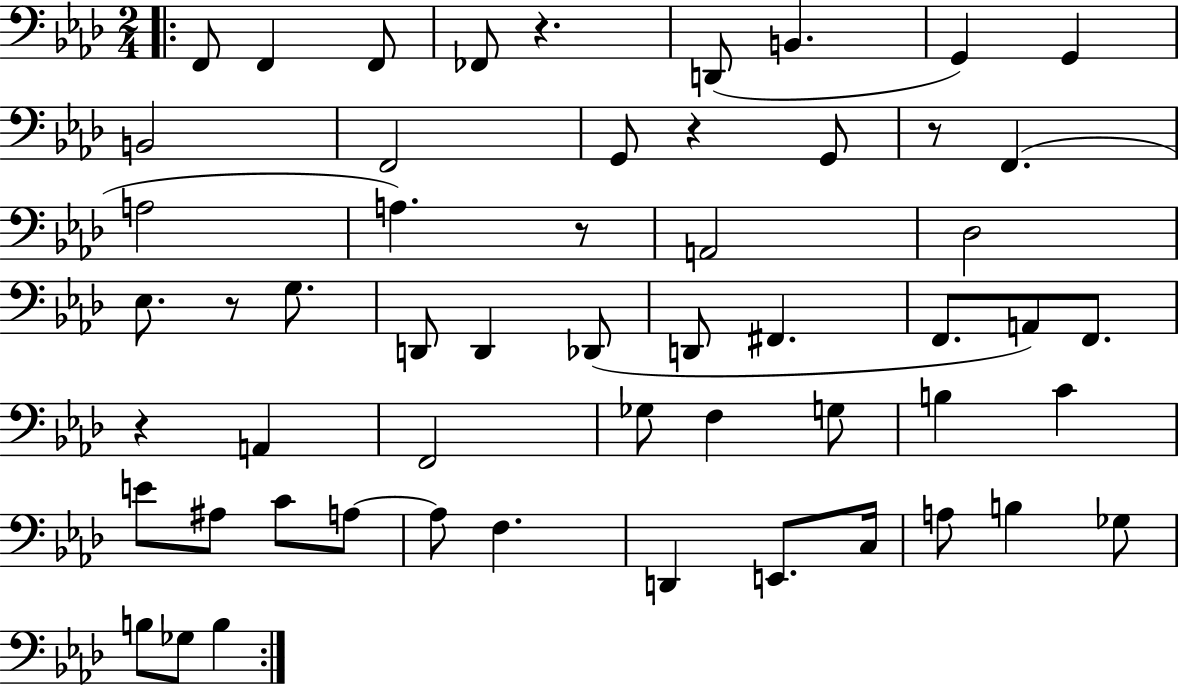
F2/e F2/q F2/e Fb2/e R/q. D2/e B2/q. G2/q G2/q B2/h F2/h G2/e R/q G2/e R/e F2/q. A3/h A3/q. R/e A2/h Db3/h Eb3/e. R/e G3/e. D2/e D2/q Db2/e D2/e F#2/q. F2/e. A2/e F2/e. R/q A2/q F2/h Gb3/e F3/q G3/e B3/q C4/q E4/e A#3/e C4/e A3/e A3/e F3/q. D2/q E2/e. C3/s A3/e B3/q Gb3/e B3/e Gb3/e B3/q